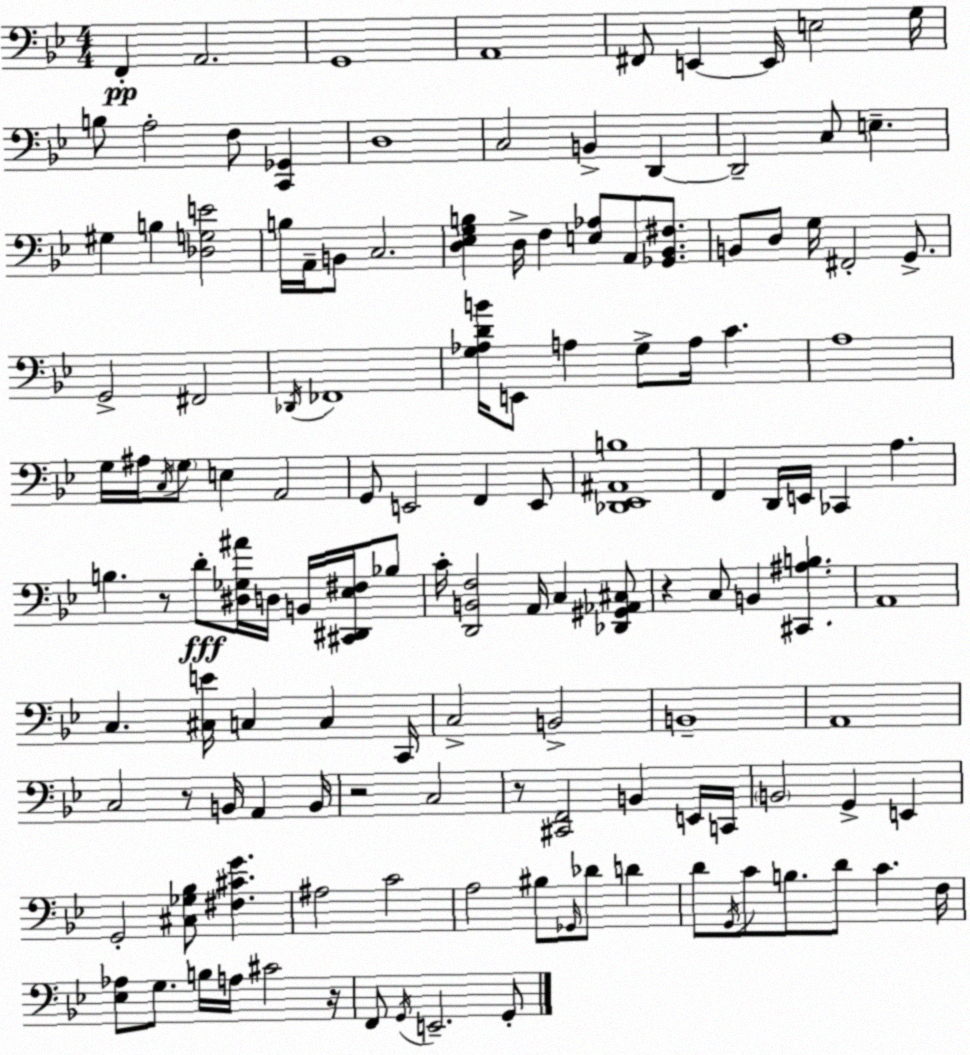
X:1
T:
M:4/4
L:1/8
K:Bb clef=bass
!pp!.F,,2 A,,6 | G,,8 | A,,8 | ^F,, =E,,2- =E,,/2 =E,4 G,/2 |
=B, .A,4 F, [C,,_G,,]2 | D,8 | C,4 !accent!=B,,2 D,,2- | !tenuto!D,,4 C, !tenuto!=E,3 |
^G,2 =B,2 [_D,=G,=E]4 | =B,/2 !tenuto!A,,/2 =B,, C,6 | [D,E,G,=B,]2 !accent!D,/2 F,2 [=E,_A,] =A,, [_G,,_B,,^F,]3/2 | =B,, D, G,/2 .^F,,4 !accent!G,,3/2 |
!accent!G,,4 ^F,,4 | {/_D,,/2} _F,,8 | [G,_A,D=B]/2 =E,, =A,2 !accent!G, =A,/2 C3 | A,8 |
G,/2 ^A,/2 {/C,/2} G, =E,2 =A,,4 | G,, =E,,4 F,,2 =E,, | [_D,,E,,^A,,=B,]8 | F,,2 D,,/2 =E,,/2 _C,,2 A,3 |
=B,3 z !fff!.D [^D,_G,^A]/2 =D,/2 =B,,/2 [^C,,^D,,E,^F,]/2 _B, | .C/2 [D,,=B,,F,]4 A,,/2 C,2 [_D,,^G,,_A,,^C,] | z2 C, =B,,2 [^C,,^A,=B,]3 | A,,8 |
C,3 [^C,=E]/2 =C,2 =C,2 =C,,/2 | !accent!C,4 !accent!=B,,4 | !tenuto!=B,,8 | A,,8 |
C,4 z =B,,/2 A,,2 =B,,/2 | z4 C,4 | z [^C,,F,,]4 =B,,2 =E,,/2 =C,,/2 | =B,,4 !accent!G,,2 =E,,2 |
.G,,4 [^C,_G,B,] [^F,^C=G]3 | ^A,4 C4 | A,4 ^B, {_G,,/2} _D =D2 | D {/G,,/2} C =B,3/2 D C3 F,/2 |
[E,_A,] G,3/2 =B,/2 =A,/2 ^C4 z/2 | F,, {/G,,/2} !tenuto!=E,,6 .G,, |]